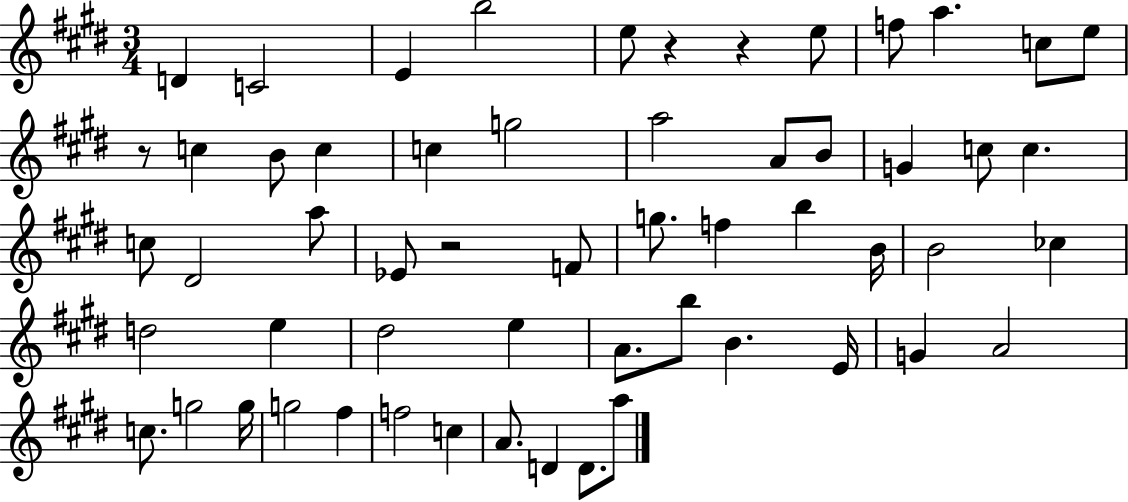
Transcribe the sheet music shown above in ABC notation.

X:1
T:
M:3/4
L:1/8
K:E
=D2 =C4 | E2 b4 | e z2 z2 e | =f a3 =c e |
z =c2 B =c2 | =c2 =g4 | a4 A B | =G2 =c =c3 |
=c D4 a | _E z4 =F | =g3/2 =f2 b2 B/2 | B4 _c2 |
=d4 e2 | d4 e2 | A3/2 b B3 E/2 | =G2 A4 |
=c3/2 =g4 =g/2 | =g4 f2 | =f4 =c2 | A3/2 =D2 =D3/2 a |]